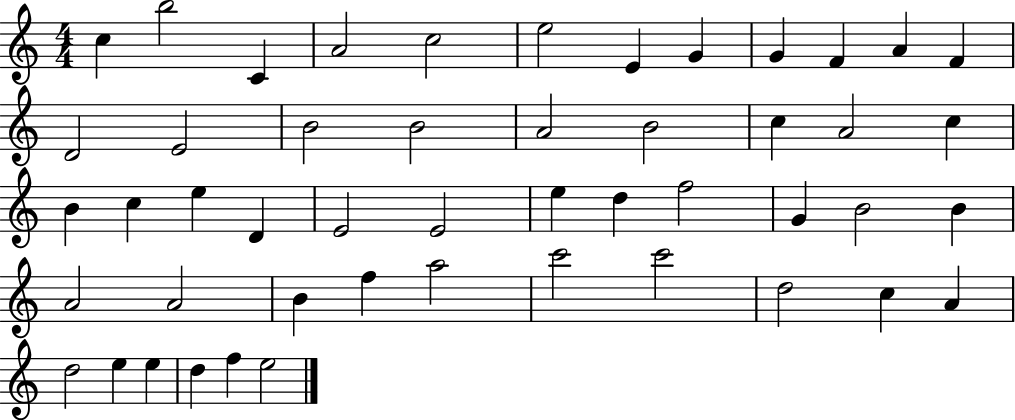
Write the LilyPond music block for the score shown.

{
  \clef treble
  \numericTimeSignature
  \time 4/4
  \key c \major
  c''4 b''2 c'4 | a'2 c''2 | e''2 e'4 g'4 | g'4 f'4 a'4 f'4 | \break d'2 e'2 | b'2 b'2 | a'2 b'2 | c''4 a'2 c''4 | \break b'4 c''4 e''4 d'4 | e'2 e'2 | e''4 d''4 f''2 | g'4 b'2 b'4 | \break a'2 a'2 | b'4 f''4 a''2 | c'''2 c'''2 | d''2 c''4 a'4 | \break d''2 e''4 e''4 | d''4 f''4 e''2 | \bar "|."
}